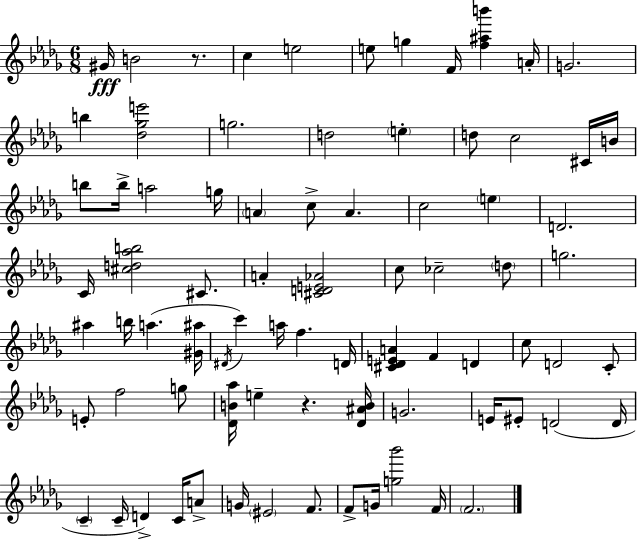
{
  \clef treble
  \numericTimeSignature
  \time 6/8
  \key bes \minor
  gis'16\fff b'2 r8. | c''4 e''2 | e''8 g''4 f'16 <f'' ais'' b'''>4 a'16-. | g'2. | \break b''4 <des'' ges'' e'''>2 | g''2. | d''2 \parenthesize e''4-. | d''8 c''2 cis'16 b'16 | \break b''8 b''16-> a''2 g''16 | \parenthesize a'4 c''8-> a'4. | c''2 \parenthesize e''4 | d'2. | \break c'16 <cis'' d'' aes'' b''>2 cis'8. | a'4-. <cis' d' e' aes'>2 | c''8 ces''2-- \parenthesize d''8 | g''2. | \break ais''4 b''16 a''4.( <gis' ais''>16 | \acciaccatura { dis'16 } c'''4) a''16 f''4. d'16 | <cis' des' e' a'>4 f'4 d'4 | c''8 d'2 c'8-. | \break e'8-. f''2 g''8 | <des' b' aes''>16 e''4-- r4. <des' ais' b'>16 | g'2. | e'16 eis'8-. d'2( d'16 | \break \parenthesize c'4-- c'16-- d'4->) c'16 a'8-> | g'16 \parenthesize eis'2 f'8. | f'8-> g'16 <g'' bes'''>2 f'16 | \parenthesize f'2. | \break \bar "|."
}